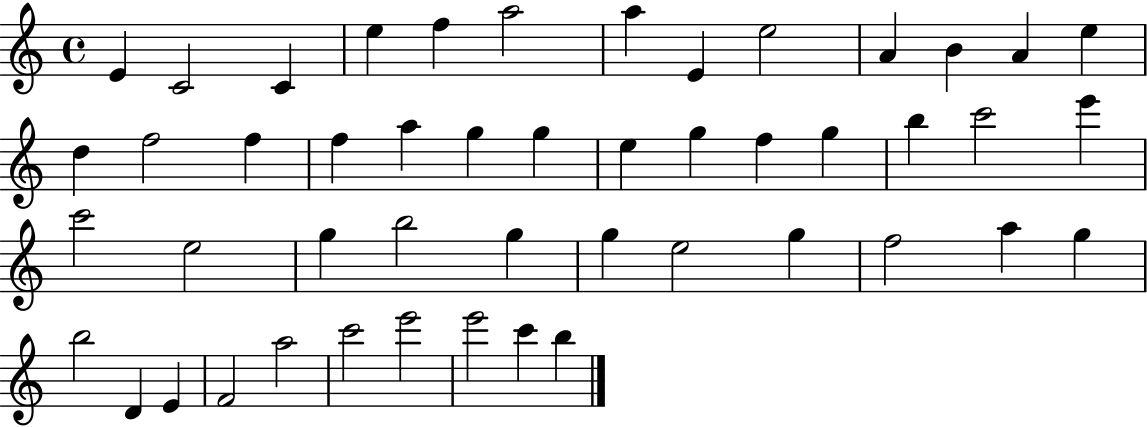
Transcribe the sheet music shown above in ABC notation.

X:1
T:
M:C
L:1/8
K:C
E2 C4 C2 | e2 f2 a4 | a2 E2 e4 | A2 B2 A2 e2 |
d2 f4 f2 | f2 a2 g2 g2 | e2 g2 f2 g2 | b2 c'4 e'2 |
c'4 e4 | g2 b4 g2 | g2 e4 g2 | f4 a2 g2 |
b4 D2 E2 | F4 a4 | c'4 e'4 | e'4 c'2 b2 |]